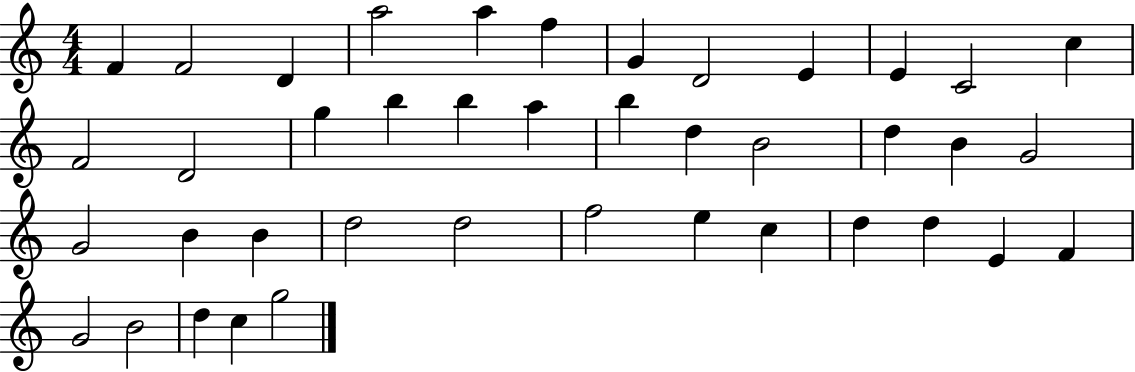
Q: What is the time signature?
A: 4/4